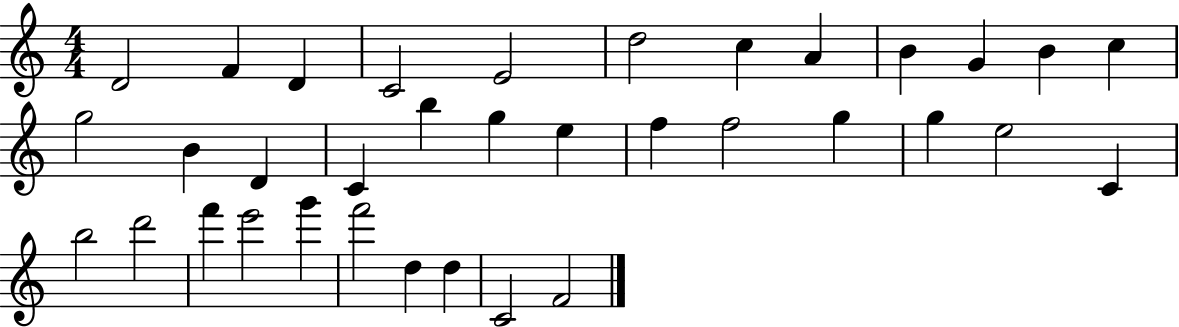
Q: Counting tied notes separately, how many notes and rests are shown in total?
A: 35